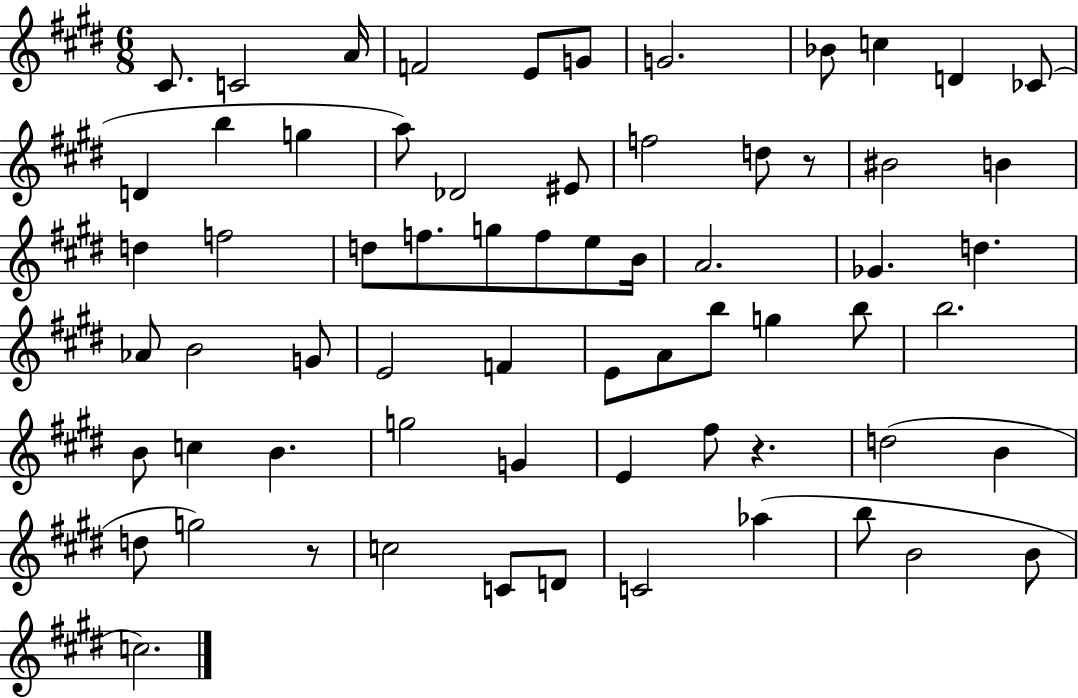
{
  \clef treble
  \numericTimeSignature
  \time 6/8
  \key e \major
  cis'8. c'2 a'16 | f'2 e'8 g'8 | g'2. | bes'8 c''4 d'4 ces'8( | \break d'4 b''4 g''4 | a''8) des'2 eis'8 | f''2 d''8 r8 | bis'2 b'4 | \break d''4 f''2 | d''8 f''8. g''8 f''8 e''8 b'16 | a'2. | ges'4. d''4. | \break aes'8 b'2 g'8 | e'2 f'4 | e'8 a'8 b''8 g''4 b''8 | b''2. | \break b'8 c''4 b'4. | g''2 g'4 | e'4 fis''8 r4. | d''2( b'4 | \break d''8 g''2) r8 | c''2 c'8 d'8 | c'2 aes''4( | b''8 b'2 b'8 | \break c''2.) | \bar "|."
}